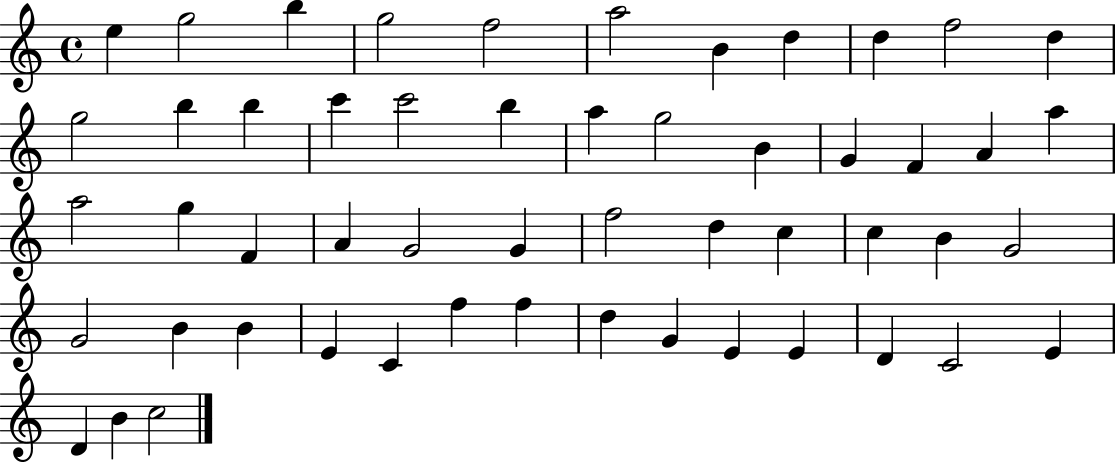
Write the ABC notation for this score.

X:1
T:
M:C
L:1/8
K:C
e2 g4 b2 | g4 f4 | a4 B2 d2 | d2 f4 d2 |
g4 b2 b2 | c'2 c'4 b2 | a2 g4 B2 | G2 F2 A2 a2 |
a4 g2 F2 | A2 G4 G2 | f4 d2 c2 | c2 B2 G4 |
G4 B2 B2 | E2 C2 f2 f2 | d2 G2 E2 E2 | D2 C4 E2 |
D2 B2 c4 |]